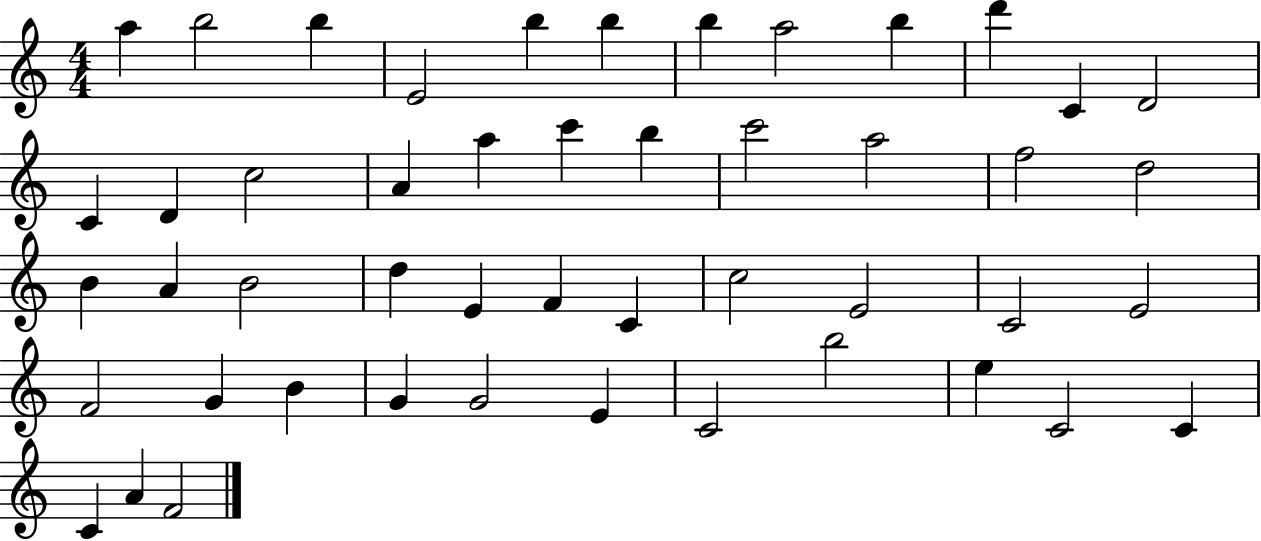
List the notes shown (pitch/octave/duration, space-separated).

A5/q B5/h B5/q E4/h B5/q B5/q B5/q A5/h B5/q D6/q C4/q D4/h C4/q D4/q C5/h A4/q A5/q C6/q B5/q C6/h A5/h F5/h D5/h B4/q A4/q B4/h D5/q E4/q F4/q C4/q C5/h E4/h C4/h E4/h F4/h G4/q B4/q G4/q G4/h E4/q C4/h B5/h E5/q C4/h C4/q C4/q A4/q F4/h